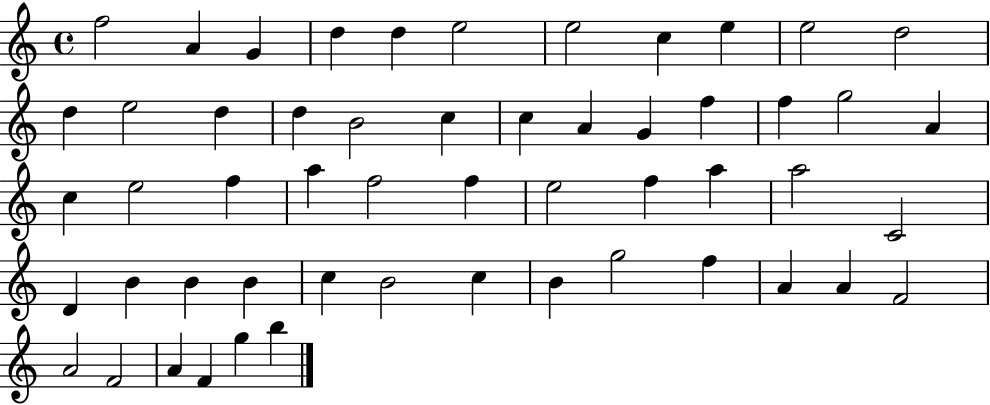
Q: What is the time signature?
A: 4/4